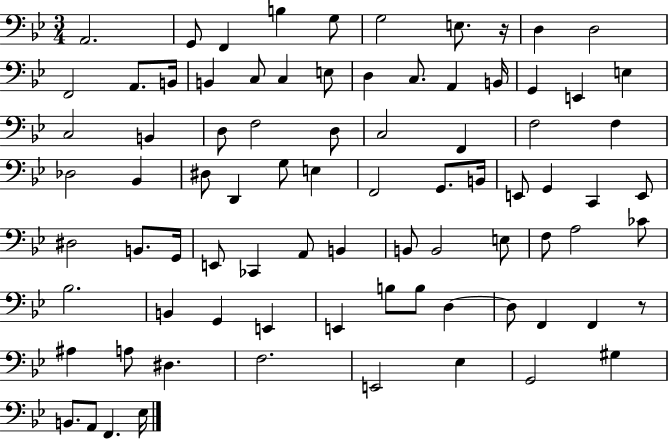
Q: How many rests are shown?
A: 2